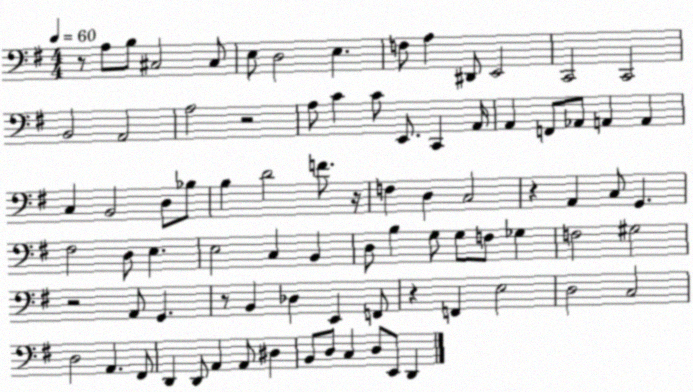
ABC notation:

X:1
T:
M:4/4
L:1/8
Q:1/4=60
K:G clef=bass
z A, B, ^C,4 ^C, | E, D,4 E,3 | =F, A,2 ^D,, E,,4 | C,,4 C,,4 |
B,,4 A,,4 | A,4 z4 | A, C2 C E,,3/2 C,,2 A,,/2 | A,,2 =F,, _A,, =A,,2 =A,,2 |
C,2 B,,4 D, _B, | B,2 D4 =F3/2 z/2 | =F,2 D,2 C,4 | z2 A,,2 C, G,,3 |
F,4 D, E,3 | E,4 C,2 B,,2 | D, B,2 G, G, =F, _G,2 | =F,4 ^G,4 |
z4 A,, G,,3 | z B,,2 _D,2 E,,2 =F,, | z2 =F,,2 E,4 | D,4 C,4 |
D,4 A,,3 F,, | D,,2 D,, A,,2 A,, ^D,2 | B,, D, C,2 D, E,, D,,2 |]